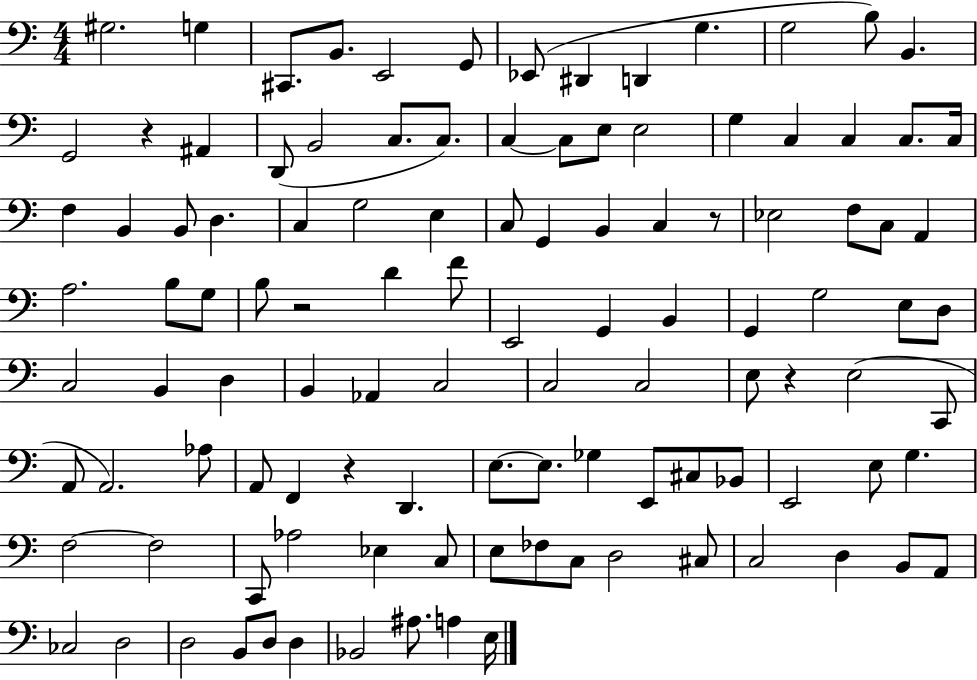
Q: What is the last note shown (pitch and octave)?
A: E3